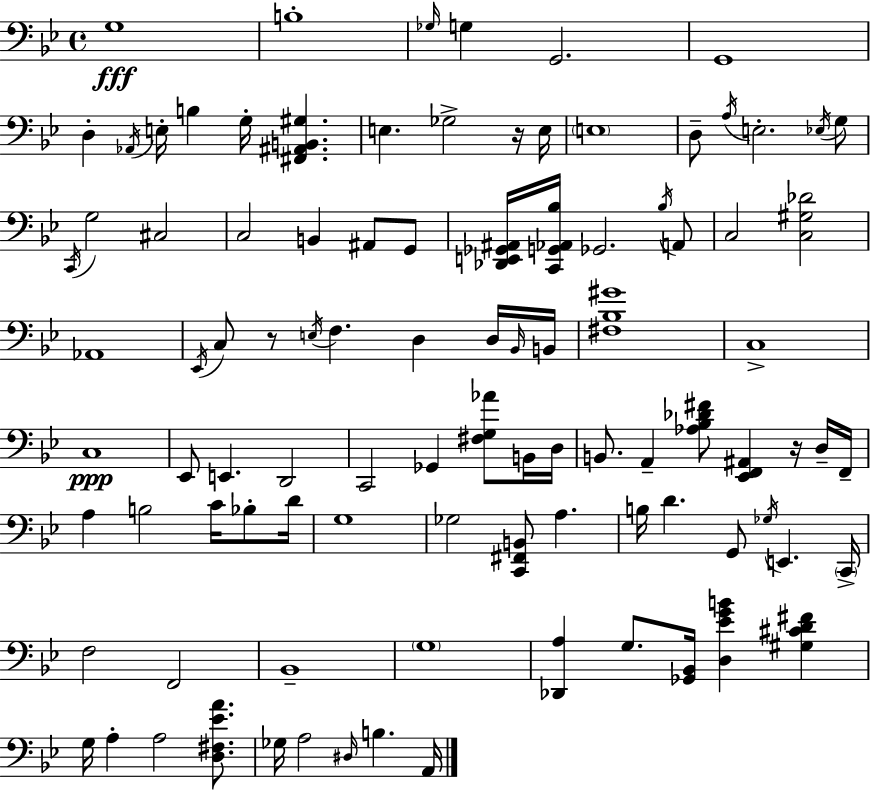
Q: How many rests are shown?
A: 3